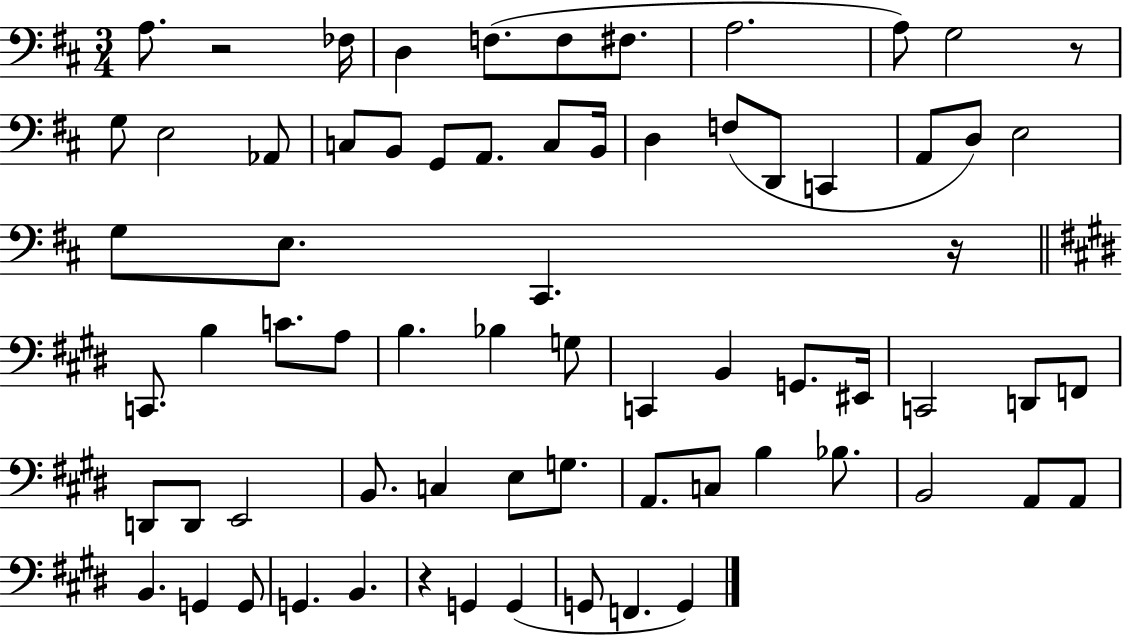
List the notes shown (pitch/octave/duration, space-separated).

A3/e. R/h Fb3/s D3/q F3/e. F3/e F#3/e. A3/h. A3/e G3/h R/e G3/e E3/h Ab2/e C3/e B2/e G2/e A2/e. C3/e B2/s D3/q F3/e D2/e C2/q A2/e D3/e E3/h G3/e E3/e. C#2/q. R/s C2/e. B3/q C4/e. A3/e B3/q. Bb3/q G3/e C2/q B2/q G2/e. E#2/s C2/h D2/e F2/e D2/e D2/e E2/h B2/e. C3/q E3/e G3/e. A2/e. C3/e B3/q Bb3/e. B2/h A2/e A2/e B2/q. G2/q G2/e G2/q. B2/q. R/q G2/q G2/q G2/e F2/q. G2/q